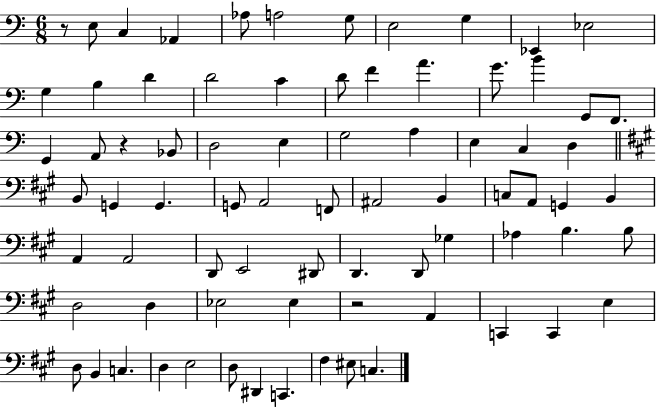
R/e E3/e C3/q Ab2/q Ab3/e A3/h G3/e E3/h G3/q Eb2/q Eb3/h G3/q B3/q D4/q D4/h C4/q D4/e F4/q A4/q. G4/e. B4/q G2/e F2/e. G2/q A2/e R/q Bb2/e D3/h E3/q G3/h A3/q E3/q C3/q D3/q B2/e G2/q G2/q. G2/e A2/h F2/e A#2/h B2/q C3/e A2/e G2/q B2/q A2/q A2/h D2/e E2/h D#2/e D2/q. D2/e Gb3/q Ab3/q B3/q. B3/e D3/h D3/q Eb3/h Eb3/q R/h A2/q C2/q C2/q E3/q D3/e B2/q C3/q. D3/q E3/h D3/e D#2/q C2/q. F#3/q E#3/e C3/q.